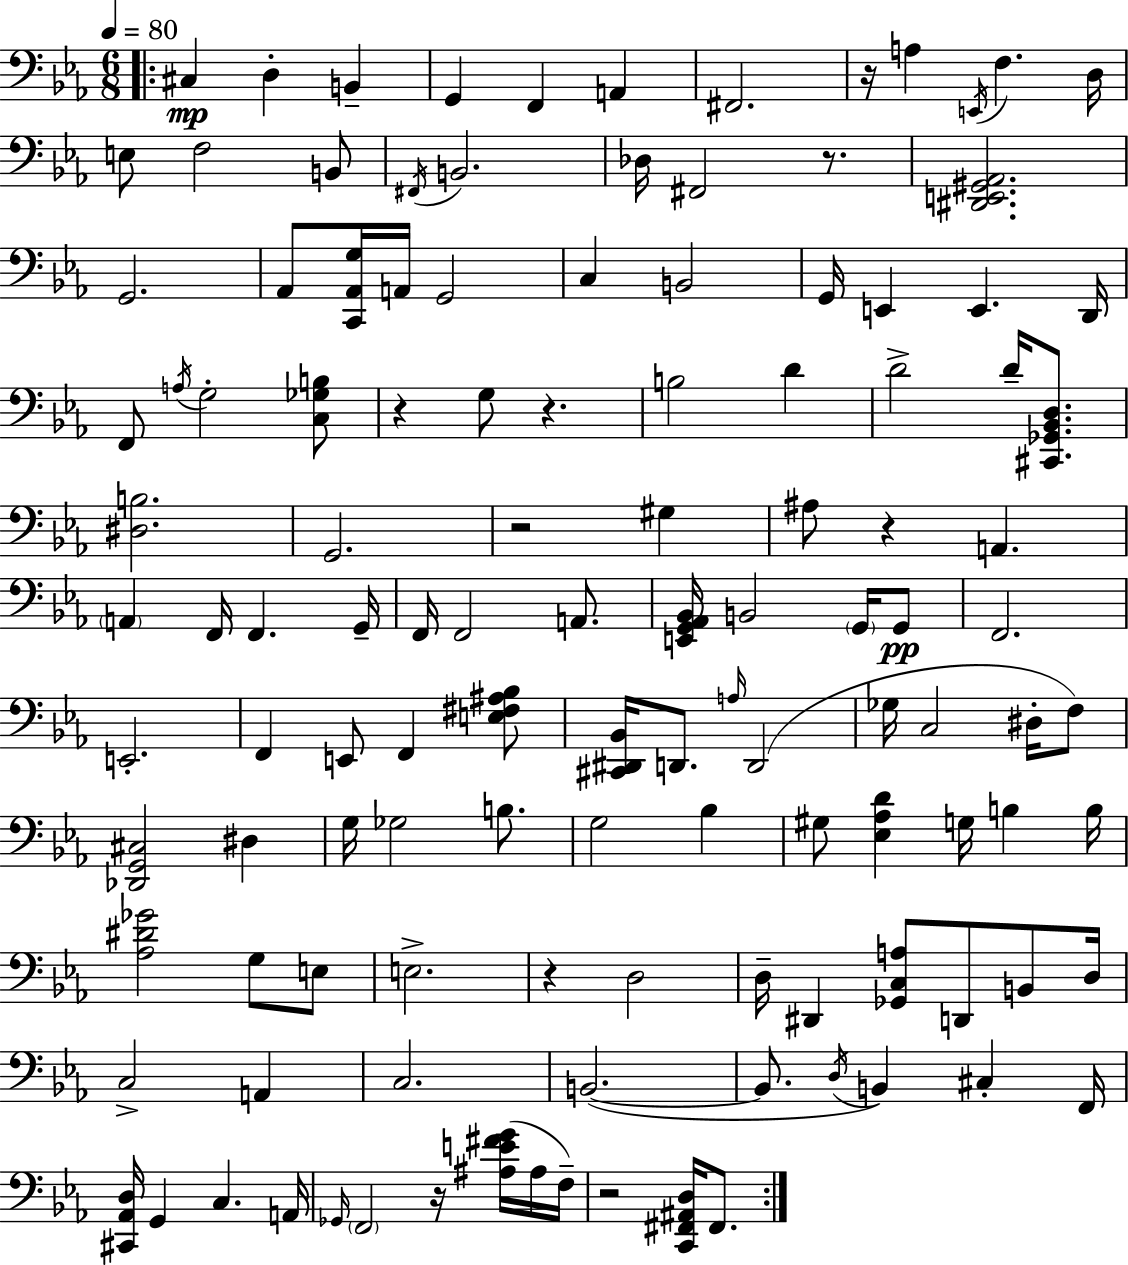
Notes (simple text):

C#3/q D3/q B2/q G2/q F2/q A2/q F#2/h. R/s A3/q {E2/s} F3/q. D3/s E3/e F3/h B2/e {F#2/s} B2/h. Db3/s F#2/h R/e. [D#2,E2,G#2,Ab2]/h. G2/h. Ab2/e [C2,Ab2,G3]/s A2/s G2/h C3/q B2/h G2/s E2/q E2/q. D2/s F2/e {A3/s} G3/h [C3,Gb3,B3]/e R/q G3/e R/q. B3/h D4/q D4/h D4/s [C#2,Gb2,Bb2,D3]/e. [D#3,B3]/h. G2/h. R/h G#3/q A#3/e R/q A2/q. A2/q F2/s F2/q. G2/s F2/s F2/h A2/e. [E2,G2,Ab2,Bb2]/s B2/h G2/s G2/e F2/h. E2/h. F2/q E2/e F2/q [E3,F#3,A#3,Bb3]/e [C#2,D#2,Bb2]/s D2/e. {A3/s} D2/h Gb3/s C3/h D#3/s F3/e [Db2,G2,C#3]/h D#3/q G3/s Gb3/h B3/e. G3/h Bb3/q G#3/e [Eb3,Ab3,D4]/q G3/s B3/q B3/s [Ab3,D#4,Gb4]/h G3/e E3/e E3/h. R/q D3/h D3/s D#2/q [Gb2,C3,A3]/e D2/e B2/e D3/s C3/h A2/q C3/h. B2/h. B2/e. {D3/s} B2/q C#3/q F2/s [C#2,Ab2,D3]/s G2/q C3/q. A2/s {Gb2/s} F2/h R/s [A#3,E4,F#4,G4]/s A#3/s F3/s R/h [C2,F#2,A#2,D3]/s F#2/e.